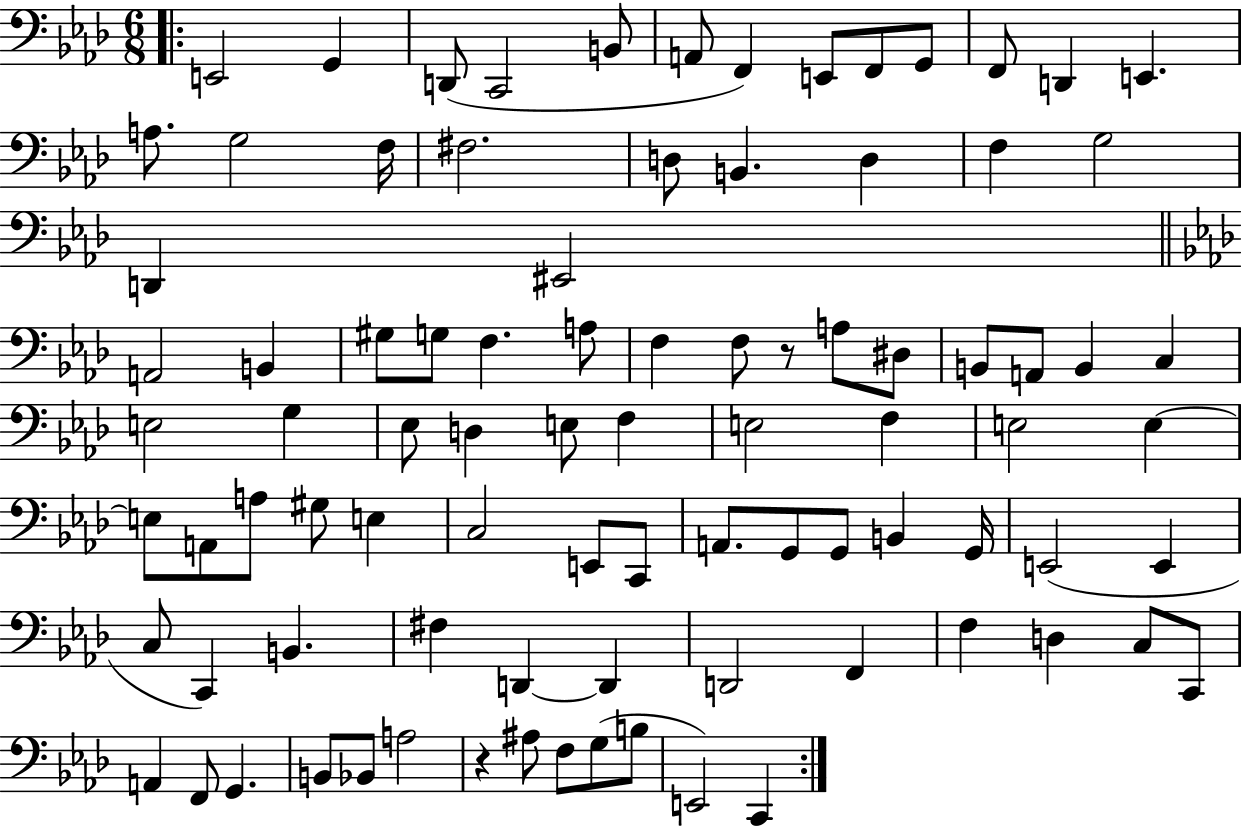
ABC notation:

X:1
T:
M:6/8
L:1/8
K:Ab clef=bass
|: =E,,4 G,,2 | (=D,, C,,4 =B,, | =A,, F,,2) =E,, F,, G,, | F,, =D,,2 =E,,3 |
=A,3/2 G,4 F,/2 | ^F,6 | =D, =B,,3 =D,2 | F,2 G,4 |
=D,,2 ^E,,4 ||
K:Ab clef=bass
=A,,4 =B,,2 | ^G, =G, F,3 =A, | F,2 F, z =A, ^D, | =B,, =A,, =B,,2 C,2 |
=E,4 G,2 | E, =D,2 =E, F,2 | =E,4 F,2 | =E,4 =E,2- |
=E, =A,, =A, ^G, =E,2 | C,4 =E,, C,, | =A,,3/2 G,, G,, =B,,2 G,,/2 | (=E,,4 =E,,2 |
C, C,,2) =B,,3 | ^F,2 =D,,2- =D,,2 | =D,,4 F,,2 | F,2 =D,2 C, C,, |
=A,,2 F,, G,,3 | =B,, _B,, =A,4 | z2 ^A, F, (G, =B, | =E,,4) C,,2 :|